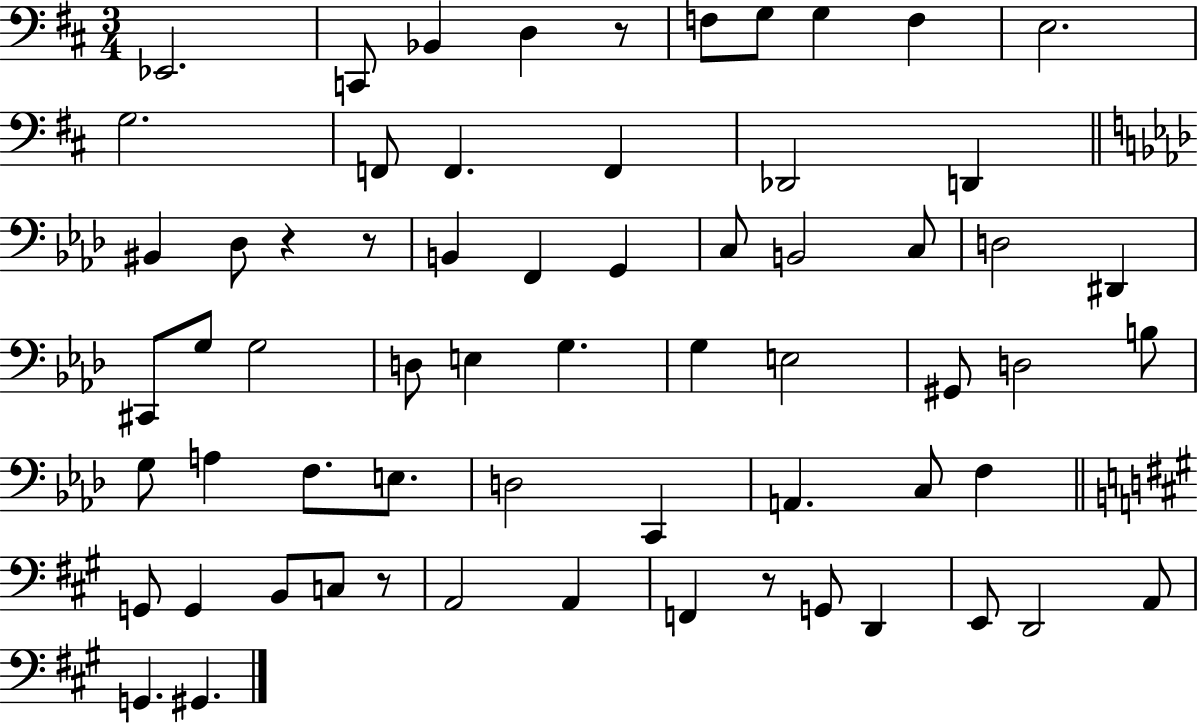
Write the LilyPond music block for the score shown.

{
  \clef bass
  \numericTimeSignature
  \time 3/4
  \key d \major
  ees,2. | c,8 bes,4 d4 r8 | f8 g8 g4 f4 | e2. | \break g2. | f,8 f,4. f,4 | des,2 d,4 | \bar "||" \break \key aes \major bis,4 des8 r4 r8 | b,4 f,4 g,4 | c8 b,2 c8 | d2 dis,4 | \break cis,8 g8 g2 | d8 e4 g4. | g4 e2 | gis,8 d2 b8 | \break g8 a4 f8. e8. | d2 c,4 | a,4. c8 f4 | \bar "||" \break \key a \major g,8 g,4 b,8 c8 r8 | a,2 a,4 | f,4 r8 g,8 d,4 | e,8 d,2 a,8 | \break g,4. gis,4. | \bar "|."
}